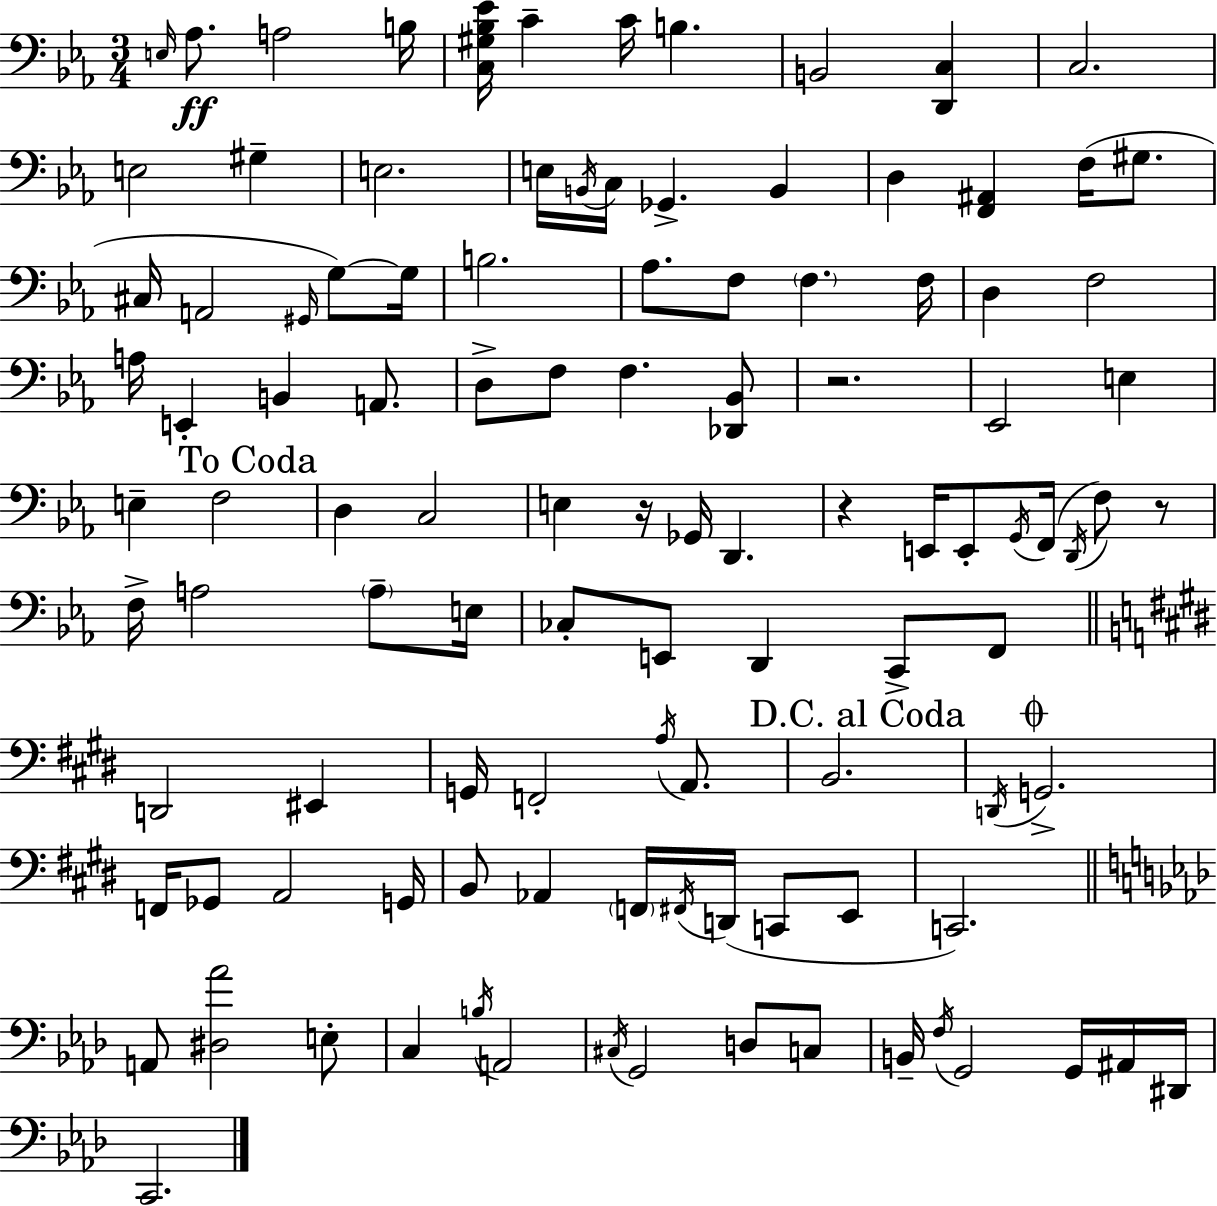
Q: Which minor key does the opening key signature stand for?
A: C minor